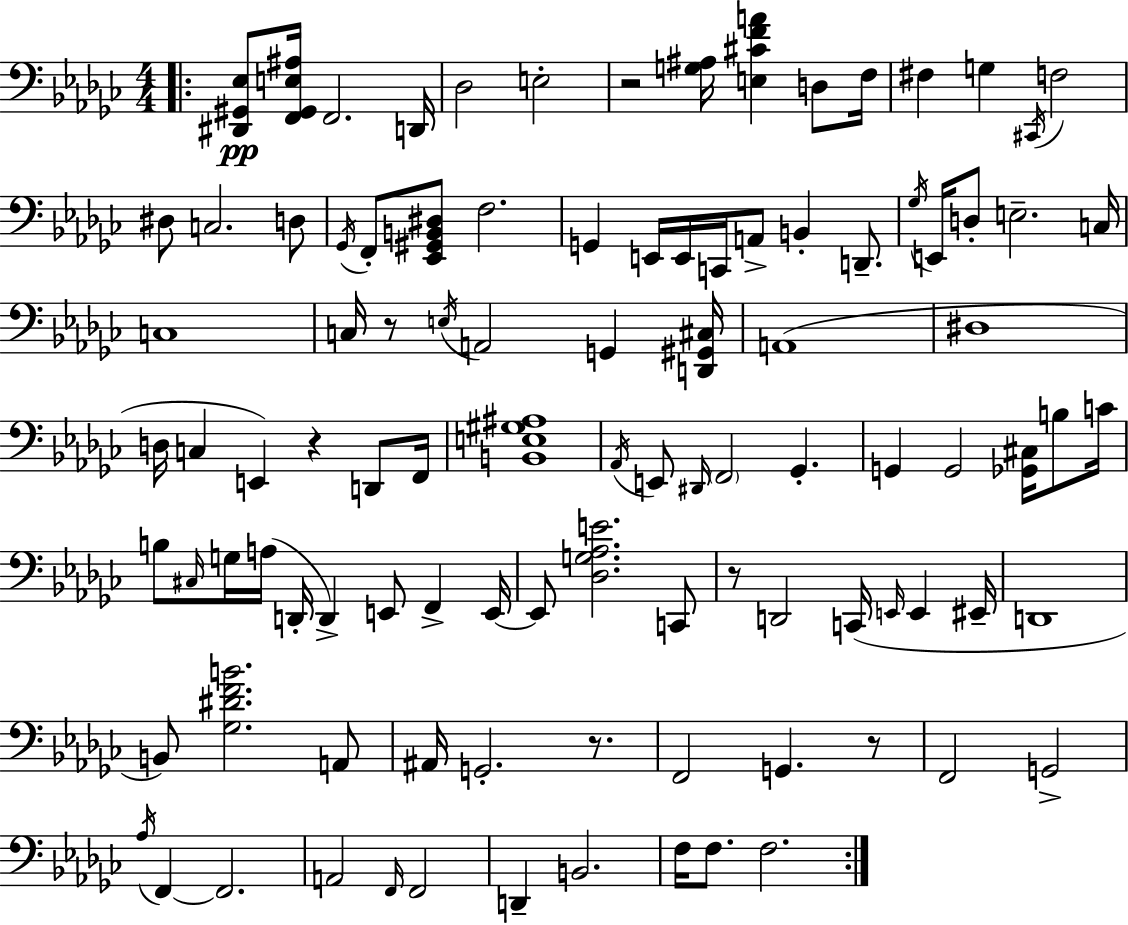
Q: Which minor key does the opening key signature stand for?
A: Eb minor